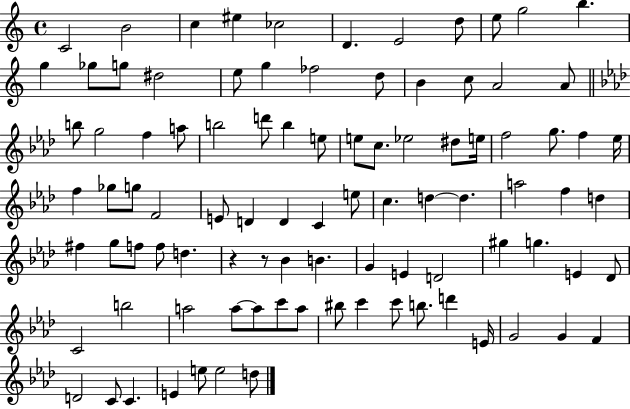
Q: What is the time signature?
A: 4/4